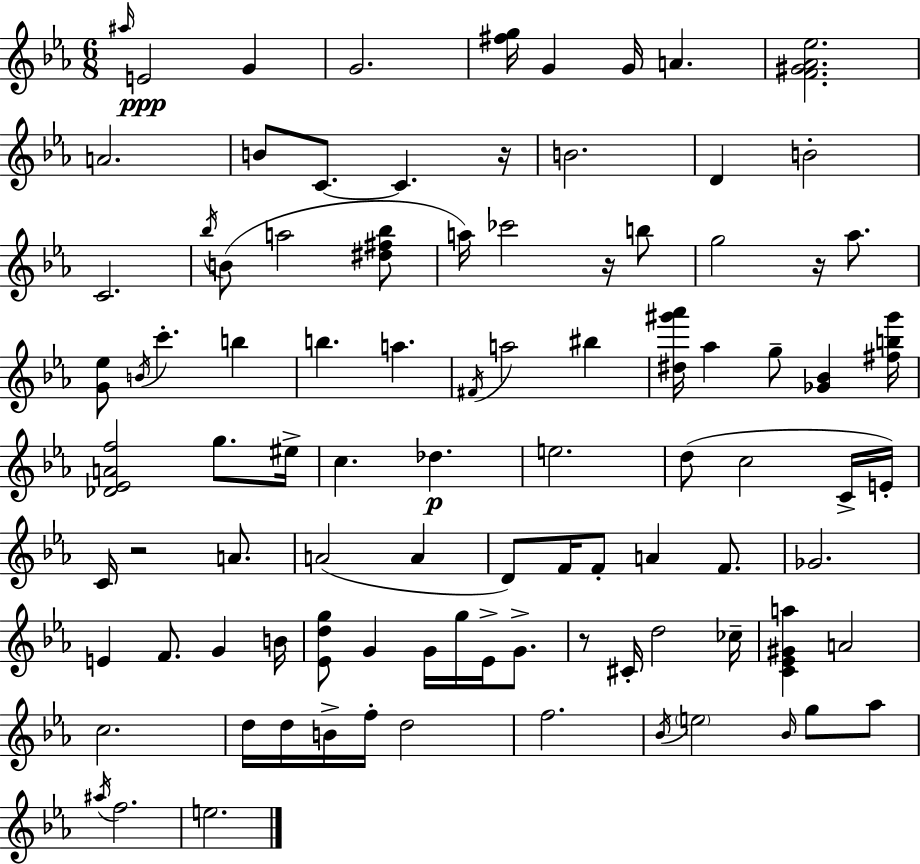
{A#5/s} E4/h G4/q G4/h. [F#5,G5]/s G4/q G4/s A4/q. [F4,G#4,Ab4,Eb5]/h. A4/h. B4/e C4/e. C4/q. R/s B4/h. D4/q B4/h C4/h. {Bb5/s} B4/e A5/h [D#5,F#5,Bb5]/e A5/s Cb6/h R/s B5/e G5/h R/s Ab5/e. [G4,Eb5]/e {B4/s} C6/q. B5/q B5/q. A5/q. {F#4/s} A5/h B#5/q [D#5,G#6,Ab6]/s Ab5/q G5/e [Gb4,Bb4]/q [F#5,B5,G#6]/s [Db4,Eb4,A4,F5]/h G5/e. E#5/s C5/q. Db5/q. E5/h. D5/e C5/h C4/s E4/s C4/s R/h A4/e. A4/h A4/q D4/e F4/s F4/e A4/q F4/e. Gb4/h. E4/q F4/e. G4/q B4/s [Eb4,D5,G5]/e G4/q G4/s G5/s Eb4/s G4/e. R/e C#4/s D5/h Cb5/s [C4,Eb4,G#4,A5]/q A4/h C5/h. D5/s D5/s B4/s F5/s D5/h F5/h. {Bb4/s} E5/h {Bb4/s} G5/e Ab5/e {A#5/s} F5/h. E5/h.